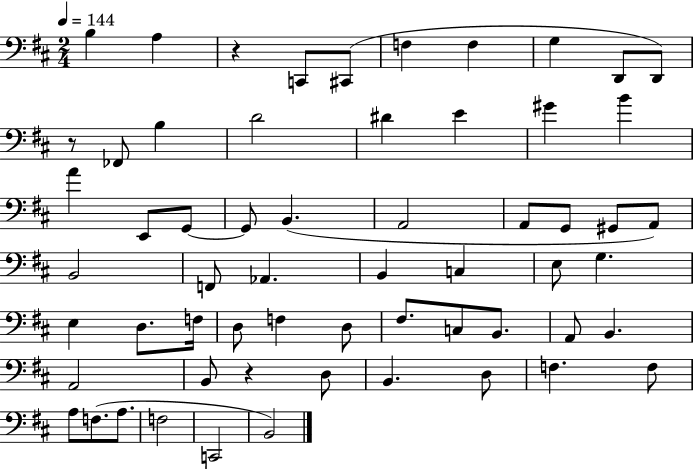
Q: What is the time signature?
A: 2/4